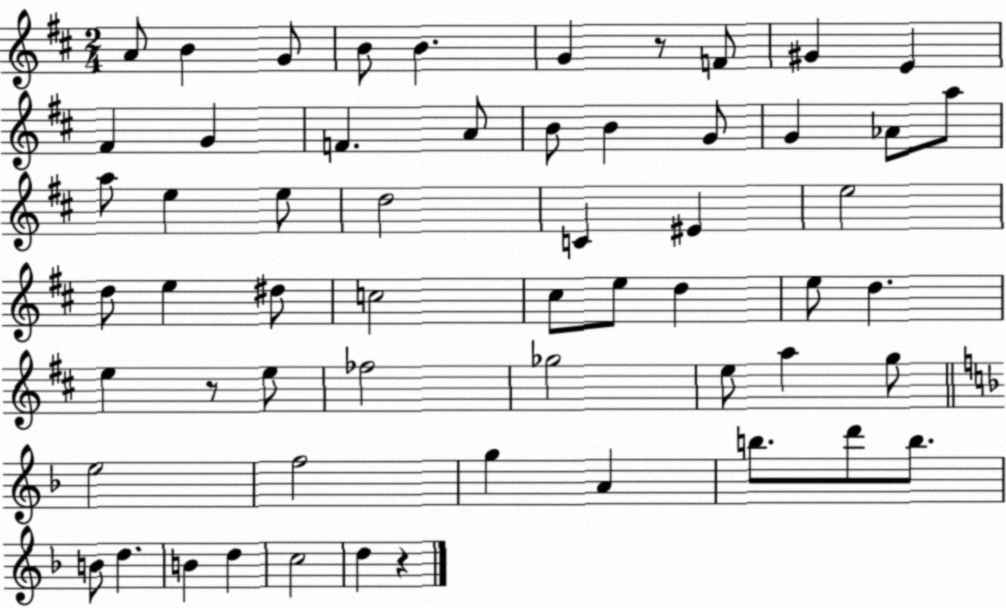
X:1
T:
M:2/4
L:1/8
K:D
A B2 G | B B3 | G2 z =F | ^G2 E2 |
F2 G2 | =F3 A | B B2 G | G2 _A =a |
a e2 e | d4 | =C2 ^E2 | e4 |
d e2 ^d | =c4 | c e d2 | e d3 |
e2 z e | _f4 | _g4 | e a2 g ||
K:F
e4 | f4 | g2 A2 | =b3/2 d' =b3/2 |
=B d3 | =B2 d2 | c4 | d2 z2 |]